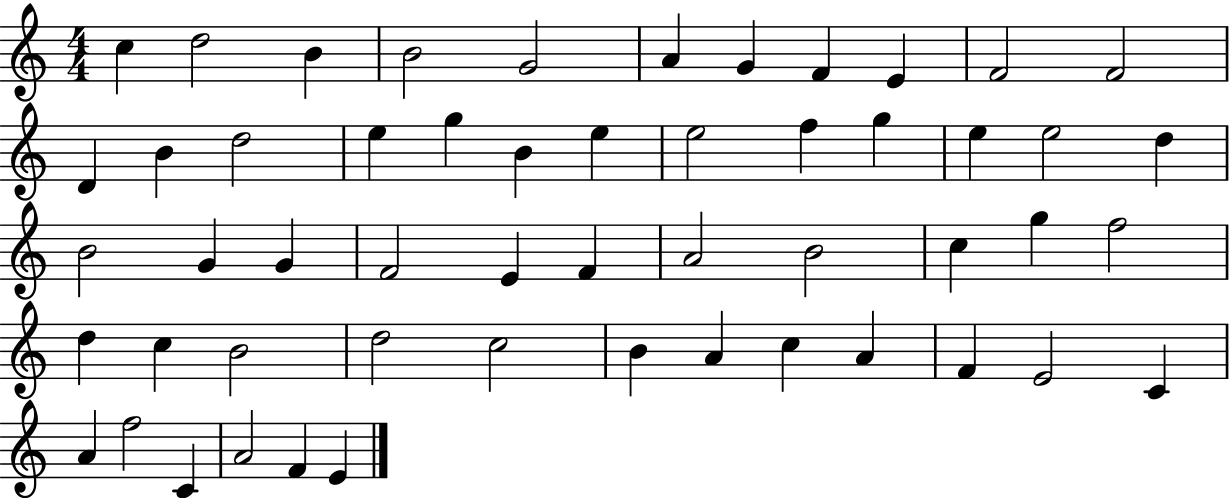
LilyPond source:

{
  \clef treble
  \numericTimeSignature
  \time 4/4
  \key c \major
  c''4 d''2 b'4 | b'2 g'2 | a'4 g'4 f'4 e'4 | f'2 f'2 | \break d'4 b'4 d''2 | e''4 g''4 b'4 e''4 | e''2 f''4 g''4 | e''4 e''2 d''4 | \break b'2 g'4 g'4 | f'2 e'4 f'4 | a'2 b'2 | c''4 g''4 f''2 | \break d''4 c''4 b'2 | d''2 c''2 | b'4 a'4 c''4 a'4 | f'4 e'2 c'4 | \break a'4 f''2 c'4 | a'2 f'4 e'4 | \bar "|."
}